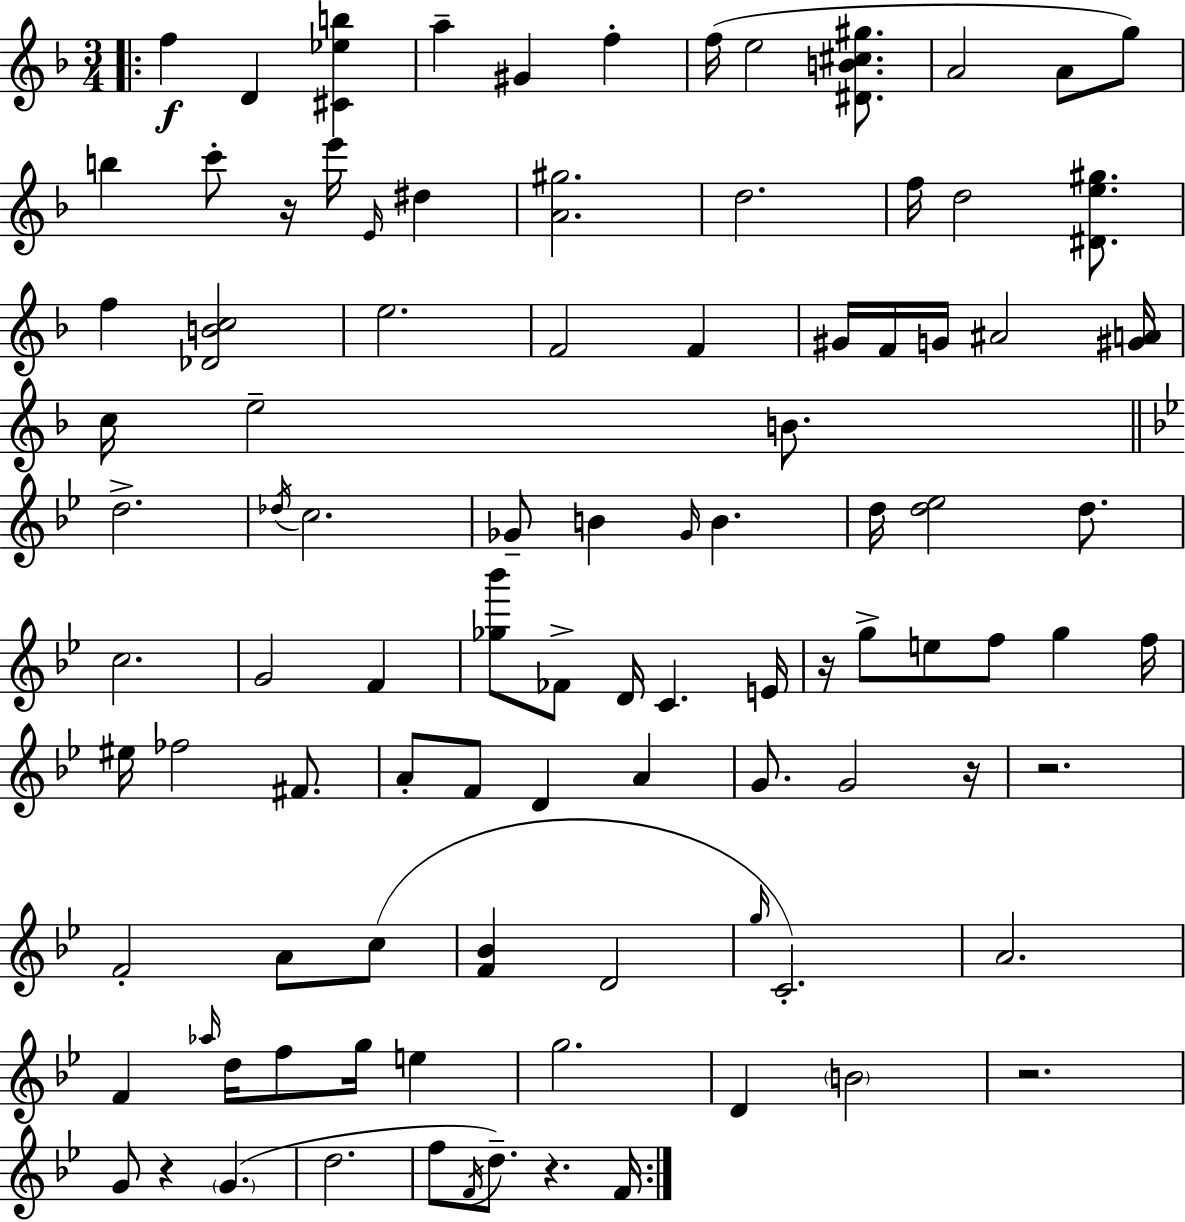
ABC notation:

X:1
T:
M:3/4
L:1/8
K:F
|: !f!f2 D2 [^C_e=b]2 | !tenuto!a2 ^G2 .f2 | (f/2 e4 [^D=B^c^g]3/2 | A4 A g) |
=b2 .c' z/2 e'/2 {E/2} ^d2 | [A^g]6 | d6 | f/2 d4 [^De^g]3/2 |
f2 [_D=Bc]4 | e6 | F4 F2 | ^G/2 F/2 =G/2 ^A4 [^G=A]/2 |
c/2 !tenuto!e4 =B3/2 ||
K:Gm
!accent!d6 | {/_d/2} c6 | !tenuto!_G =B2 {_G/2} =B3 | d/2 [de]4 d3/2 |
c6 | G4 F2 | [_gb'] !accent!_F D/2 C3 =E/2 | z/2 !accent!g =e f g2 f/2 |
^e/2 _f4 ^F3/2 | .A F D2 A2 | G3/2 G4 z/2 | z6 |
.F4 A (c | [FB]2 D4 | {g/2} .C6) | A6 |
F2 {_a/2} d/2 f g/2 =e2 | g6 | D2 =B4 | z6 |
G z2 (G3 | d6 | f {/F/2} !tenuto!d3/2) z3 F/2 :|